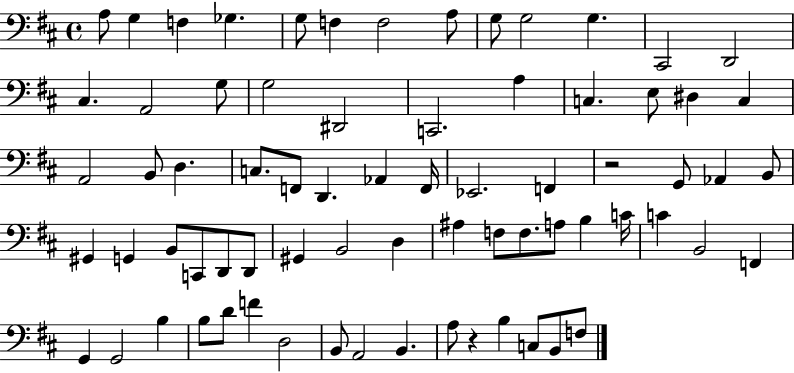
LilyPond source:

{
  \clef bass
  \time 4/4
  \defaultTimeSignature
  \key d \major
  a8 g4 f4 ges4. | g8 f4 f2 a8 | g8 g2 g4. | cis,2 d,2 | \break cis4. a,2 g8 | g2 dis,2 | c,2. a4 | c4. e8 dis4 c4 | \break a,2 b,8 d4. | c8. f,8 d,4. aes,4 f,16 | ees,2. f,4 | r2 g,8 aes,4 b,8 | \break gis,4 g,4 b,8 c,8 d,8 d,8 | gis,4 b,2 d4 | ais4 f8 f8. a8 b4 c'16 | c'4 b,2 f,4 | \break g,4 g,2 b4 | b8 d'8 f'4 d2 | b,8 a,2 b,4. | a8 r4 b4 c8 b,8 f8 | \break \bar "|."
}